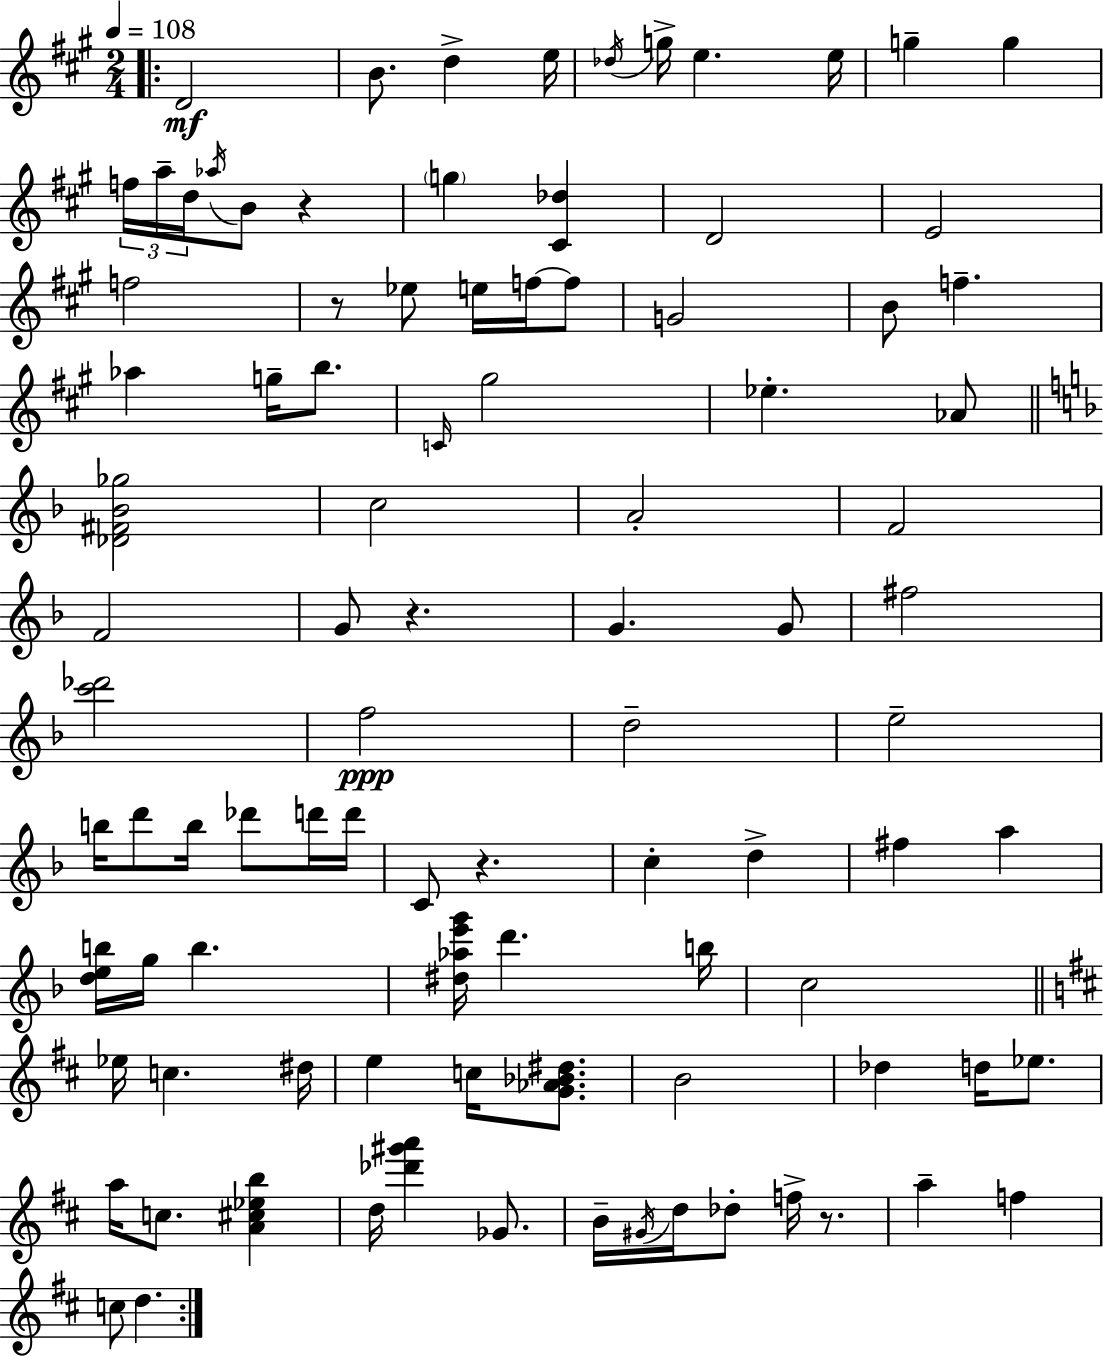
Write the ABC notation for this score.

X:1
T:
M:2/4
L:1/8
Q:1/4=108
K:A
|: !mf!D4 | B3/2 !accent!d2 e/2 | {/_d/2} !accent!=g/2 e3 e/2 | !tenuto!=g2 =g2 |
(3=f/2 !tenuto!a/2 d/2 {/_a/2} B z2 | =g2 [C_d]2 | D4 | E4 |
=f4 | z _e =e/2 =f/2- =f | =G4 | B !tenuto!=f3 |
_a2 !tenuto!=g/2 b3/2 | {=C/2} g4 | ._e3 _A ||
K:Dm
[_D^FB_g]4 | c4 | .A4 | F4 |
F4 | G z3 | G3 G | ^f4 |
[c'_d']4 | !ppp!f4 | !tenuto!d4 | !tenuto!e4 |
=b/2 d' =b/2 _d' =d'/2 =d'/2 | C z3 | .c2 !accent!d2 | ^f2 a2 |
[de=b]/2 g/2 =b3 | [^d_ae'g']/2 =d'3 =b/2 | c4 ||
K:D
_e/2 =c3 ^d/2 | e2 =c/2 [G_A_B^d]3/2 | B4 | _d2 =d/2 _e3/2 |
a/2 =c3/2 [A^c_eb]2 | d/2 [_d'^g'a']2 _G3/2 | !tenuto!B/2 {/^G/2} d/2 ._d !accent!=f/2 z3/2 | !tenuto!a2 =f2 |
=c d3 :|